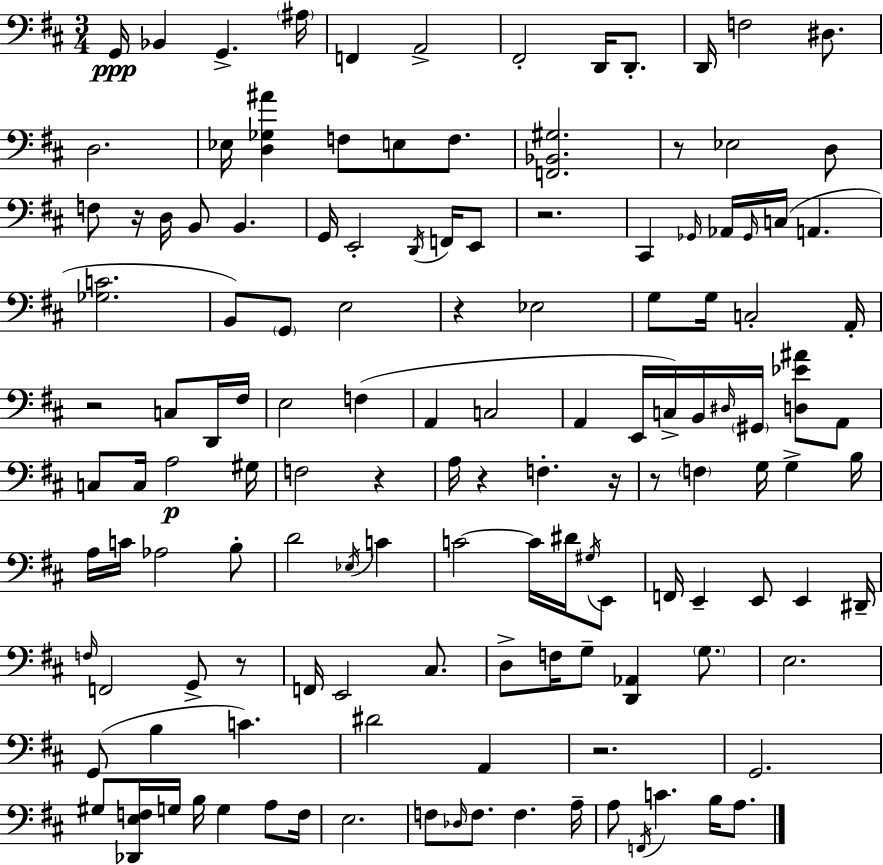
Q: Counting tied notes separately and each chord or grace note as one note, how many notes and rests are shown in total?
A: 135